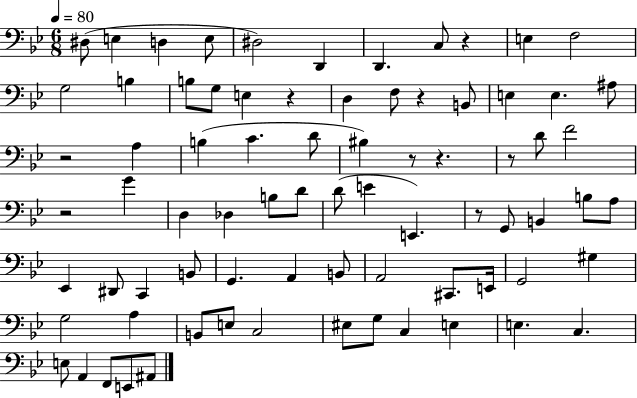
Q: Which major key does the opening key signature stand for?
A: Bb major